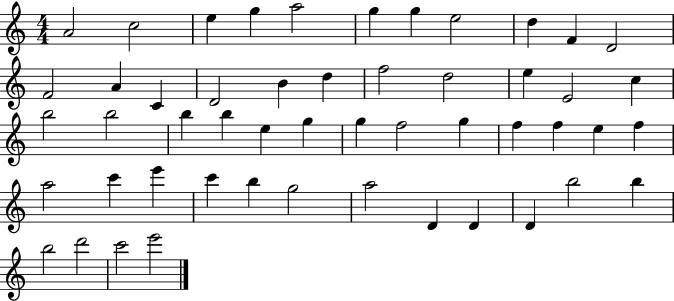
A4/h C5/h E5/q G5/q A5/h G5/q G5/q E5/h D5/q F4/q D4/h F4/h A4/q C4/q D4/h B4/q D5/q F5/h D5/h E5/q E4/h C5/q B5/h B5/h B5/q B5/q E5/q G5/q G5/q F5/h G5/q F5/q F5/q E5/q F5/q A5/h C6/q E6/q C6/q B5/q G5/h A5/h D4/q D4/q D4/q B5/h B5/q B5/h D6/h C6/h E6/h